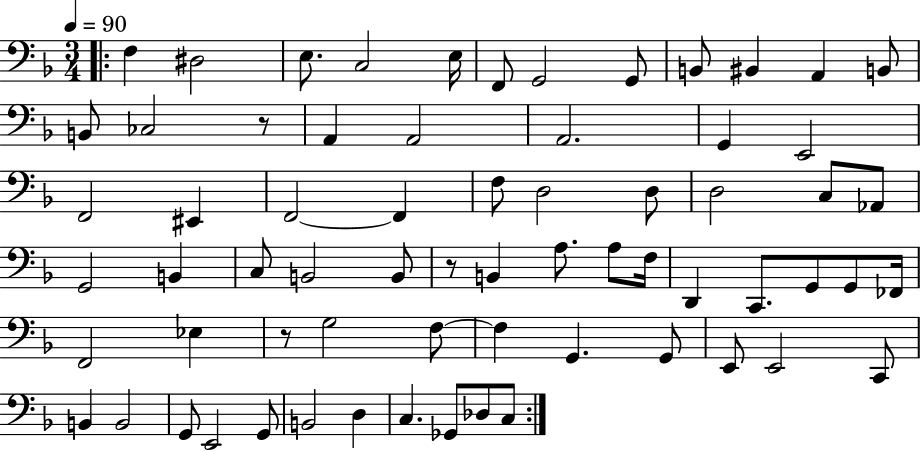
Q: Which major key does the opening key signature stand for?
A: F major